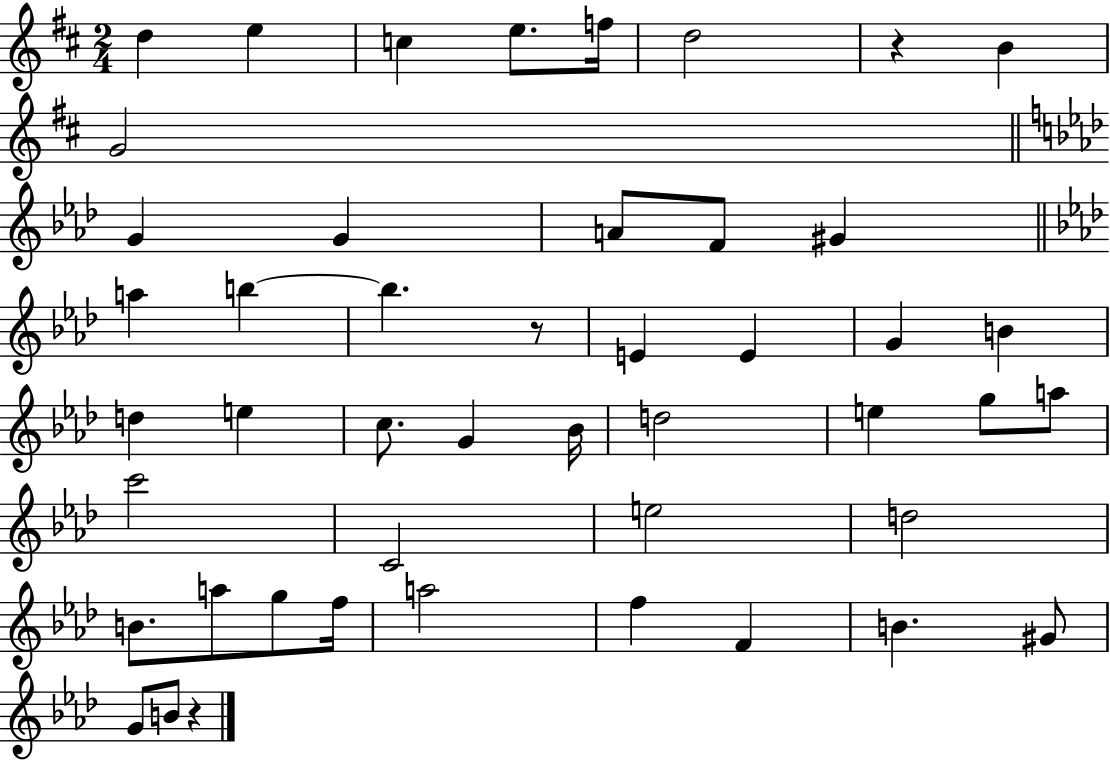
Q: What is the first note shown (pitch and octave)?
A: D5